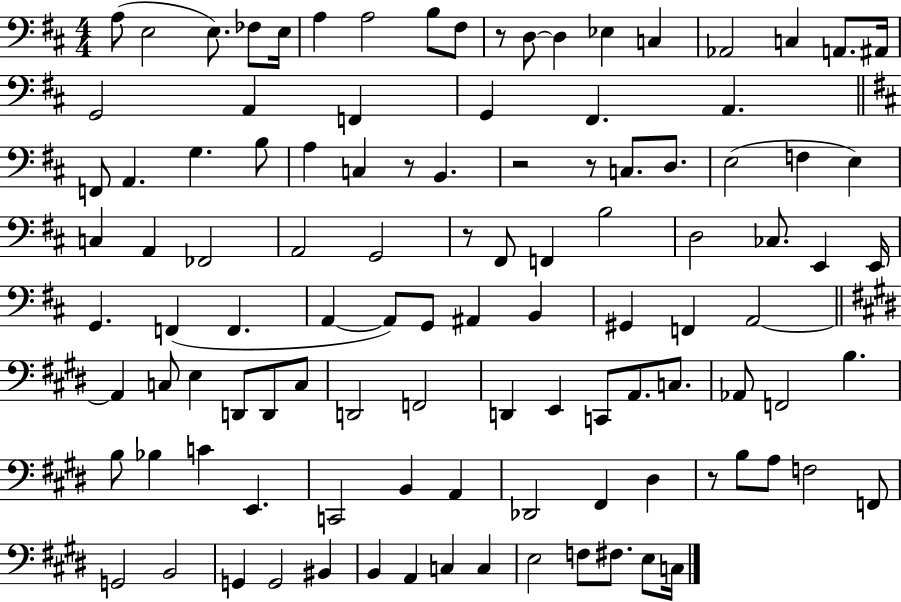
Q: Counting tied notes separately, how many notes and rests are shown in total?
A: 108